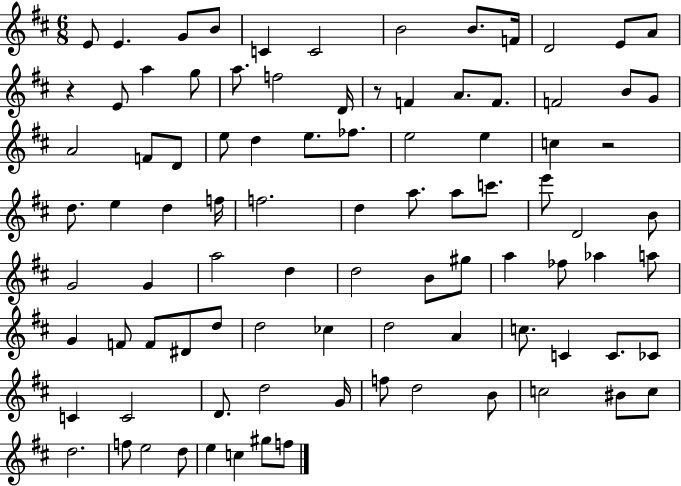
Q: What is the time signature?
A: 6/8